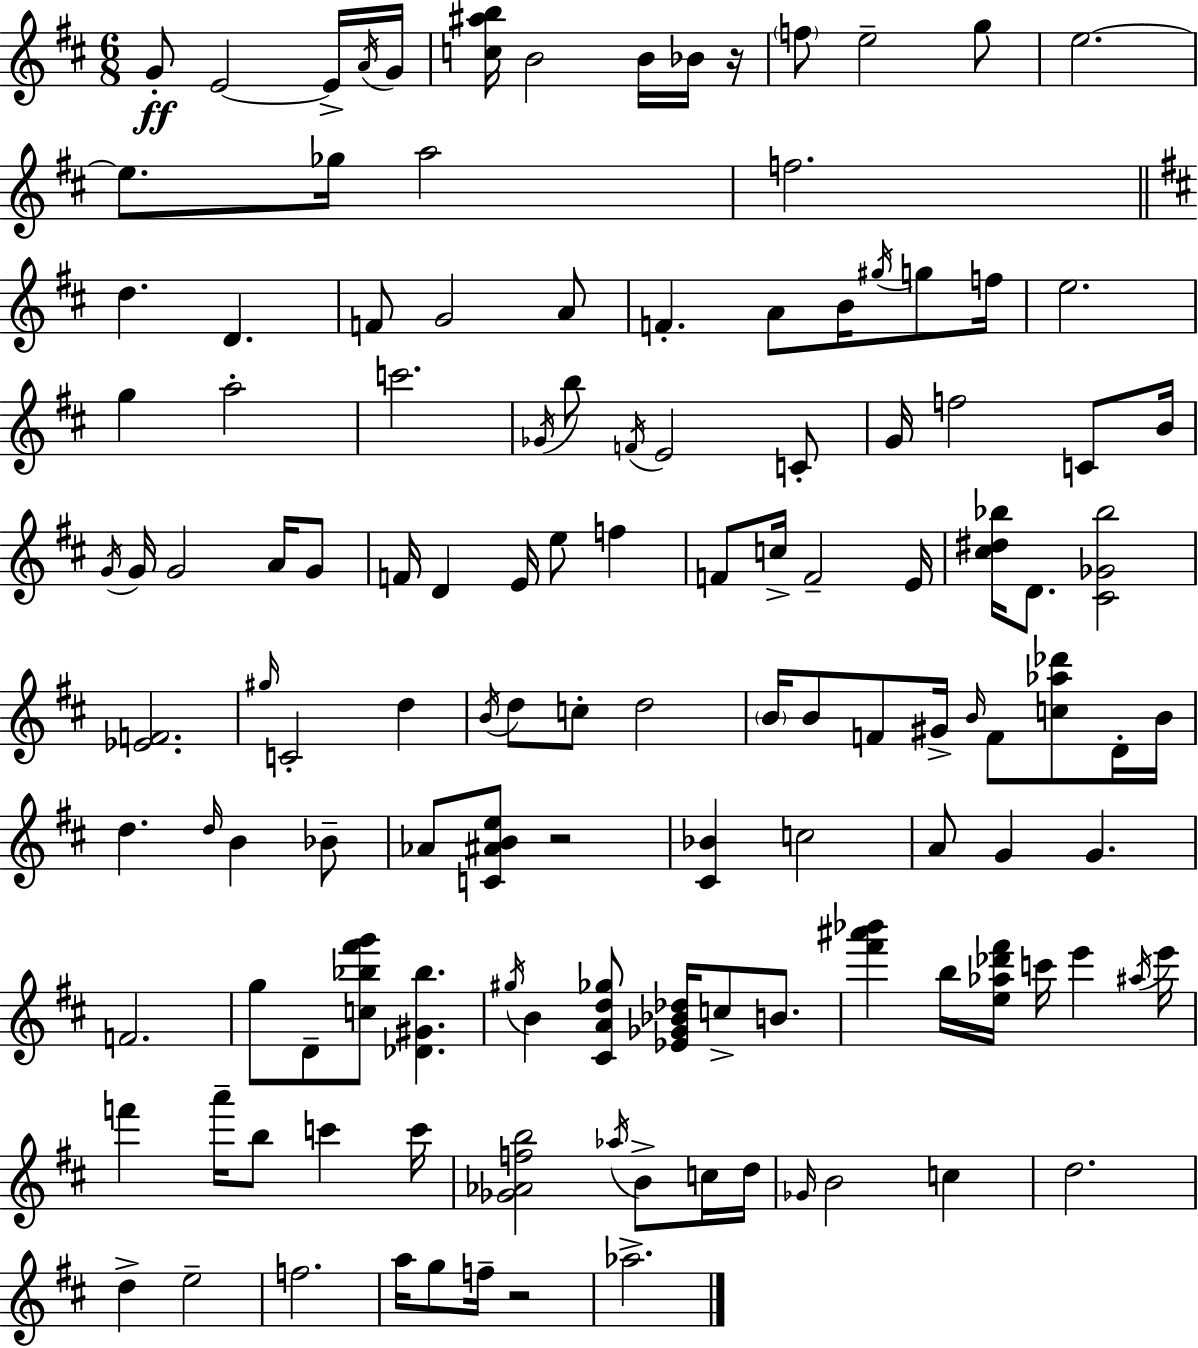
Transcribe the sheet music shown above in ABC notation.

X:1
T:
M:6/8
L:1/8
K:D
!ff!.G E4- !accent!E/2 {/A/2} G/2 | [=c^ab]/2 B4 B/2 _B/2 z/2 | =f !tenuto!e4 g | e6- |
e3/2 _g/2 a4 | =f6 ||
K:Bm
d3 D3 | =F G4 A | .=F3 A B/2 {/^g/2} =g =f/2 | e6 |
g2 .a4 | =c'6 | {/_G/2} b {/=F/2} E4 .=C | G/2 =f4 =C B/2 |
{/G/2} G/2 G4 A/2 G | =F/2 D2 E/2 e =f2 | =F !accent!=c/2 !tenuto!=F4 E/2 | [c^d_b]/2 =D3/2 [C_G_b]4 |
[_E=F]6 | {^g/2} .=C4 d2 | {/B/2} d .=c d4 | B/2 B =F !accent!^G/2 {B/2} =F [=c_a_d'] .=D/2 B/2 |
d3 {d/2} B2 !tenuto!_B | _A [=C^ABe] z4 | [C_B]2 =c4 | A G2 G3 |
=F6 | g !tenuto!D [=c_bf'g'] [_D^G_b]3 | {/^g/2} B2 [CAd_g] [_E_G_B_d]/2 !accent!=c =B3/2 | [f'^a'_b']2 =b/2 [e_a_d'f']/2 =c'/2 e'2 {/^a/2} e'/2 |
=f'2 !tenuto!a'/2 b =c'2 =c'/2 | [_G_A=fb]4 {/_a/2} !accent!B =c/2 d/2 | {_G/2} B4 =c2 | d6 |
!accent!d2 !tenuto!e4 | =f6 | a/2 g !tenuto!=f/2 z4 | !accent!_a6 |]